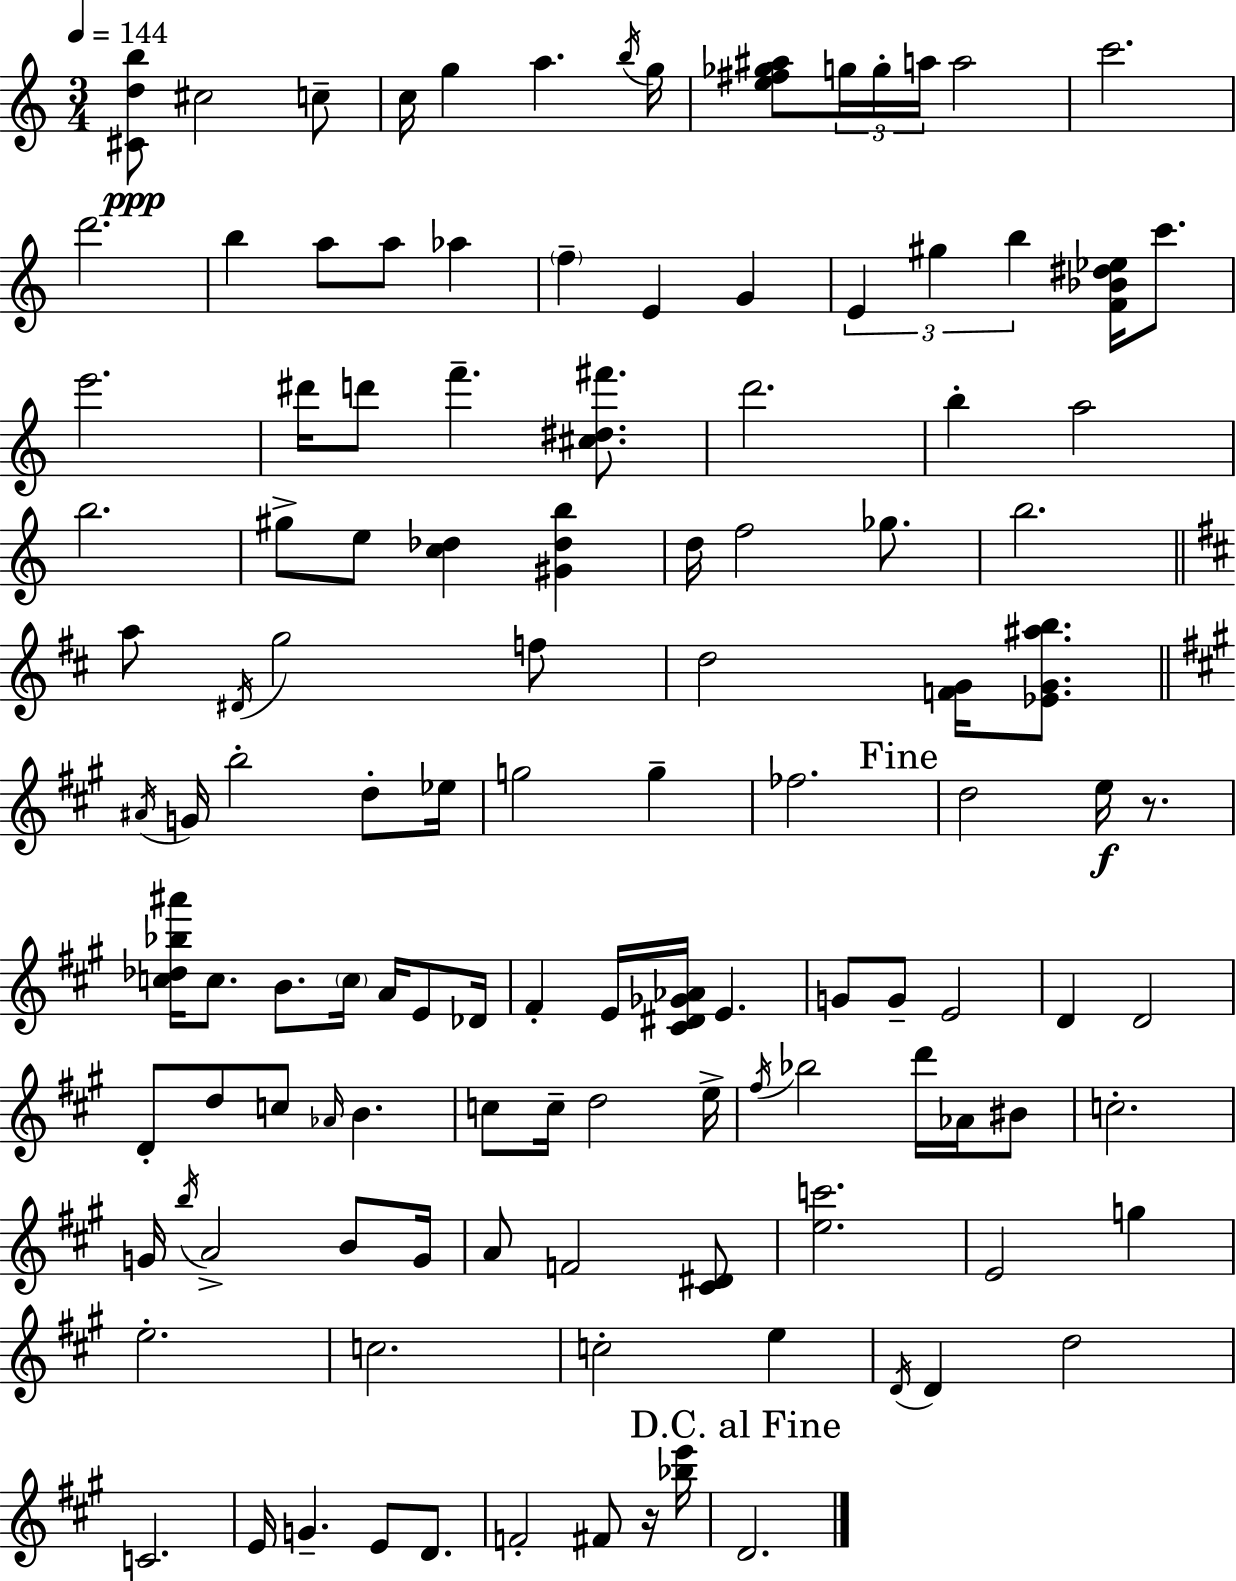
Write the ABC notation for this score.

X:1
T:
M:3/4
L:1/8
Q:1/4=144
K:Am
!ppp![^Cdb] ^c4 !tenuto!=c | c/2 g2 a3 {/b/2} g/2 | [e^f_g^a] (3=g/2 .=g/2 =a/2 =a4 | c'6 |
d'6 | b2 a a _a2 | !tenuto!f2 E2 G2 | (3E2 ^g2 b2 [F_B^d_e]/2 c'3/2 |
e'6 | ^d'/2 =d' !tenuto!f'3 [^c^d^f']3/2 | d'6 | .b2 a4 |
b6 | !accent!^g e [c_d]2 [^G_db]2 | d/2 f4 _g3/2 | b6 ||
K:Bm
a {/^D/2} g4 =f | d4 [=FG]/2 [_EG^ab]3/2 ||
K:A
{/^A/2} =G/2 .b4 .d _e/2 | =g4 !tenuto!=g2 | _f6 "^Fine"| d4 !f!e/2 z3/2 |
[=c_d_b^a']/2 =c3/2 =B3/2 =c/2 =A/2 E _D/2 | .F2 E/2 [C^D_G_A]/2 E3 | =G !tenuto!=G E4 | D2 D4 |
.D d =c {_A/2} B3 | =c !tenuto!=c/2 d4 !accent!e/2 | {/f/2} _b4 d'/2 _A/2 ^B | .=c6 |
=G/2 {/b/2} !accent!A4 B =G/2 | A =F4 [C^D] | [e=c']6 | E4 =g2 |
.e6 | =c6 | .=c4 e2 | {/D/2} D2 d4 |
=C6 | E/2 !tenuto!=G3 E D3/2 | .=F4 ^F z/2 [_be']/2 | D6 "^D.C. al Fine"|]